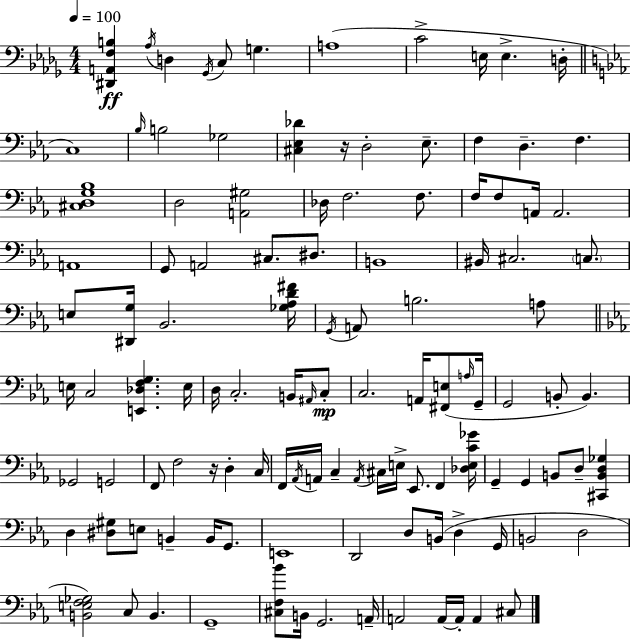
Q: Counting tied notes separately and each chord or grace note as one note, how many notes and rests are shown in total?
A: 115